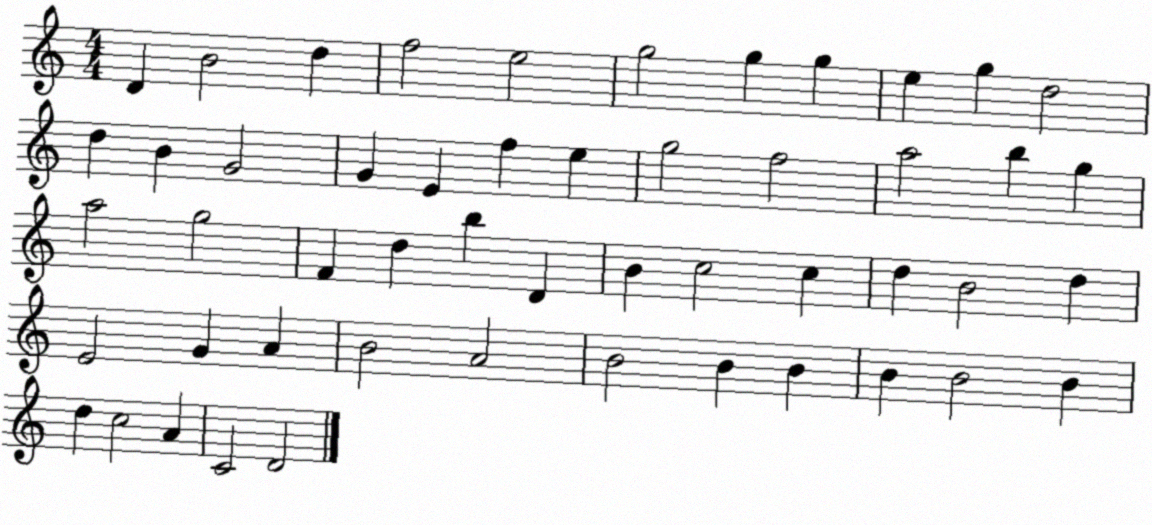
X:1
T:
M:4/4
L:1/8
K:C
D2 B4 d2 | f4 e4 | g4 g2 g2 | e2 g2 d4 |
d2 B2 G4 | G2 E2 f2 e2 | g4 f4 | a4 b2 g2 |
a4 g4 | F2 d2 b2 D2 | B2 c4 c2 | d2 B4 d2 |
E4 G2 A2 | B4 A4 | B4 B2 B2 | B2 B4 B2 |
d2 c4 A2 | C4 D4 |]